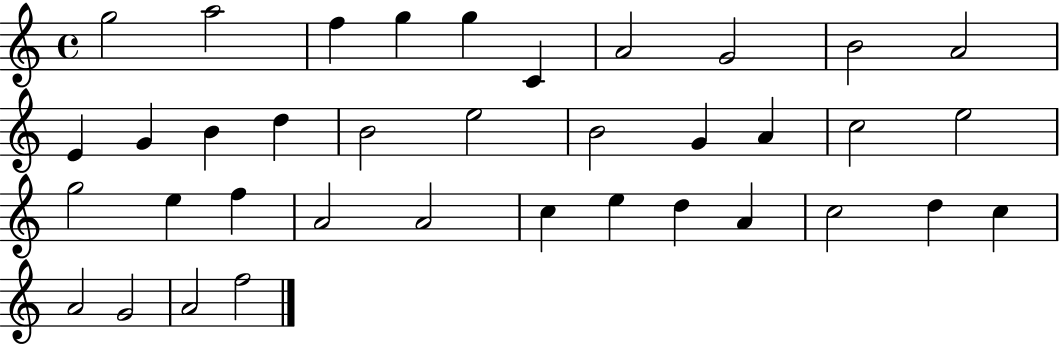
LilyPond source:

{
  \clef treble
  \time 4/4
  \defaultTimeSignature
  \key c \major
  g''2 a''2 | f''4 g''4 g''4 c'4 | a'2 g'2 | b'2 a'2 | \break e'4 g'4 b'4 d''4 | b'2 e''2 | b'2 g'4 a'4 | c''2 e''2 | \break g''2 e''4 f''4 | a'2 a'2 | c''4 e''4 d''4 a'4 | c''2 d''4 c''4 | \break a'2 g'2 | a'2 f''2 | \bar "|."
}